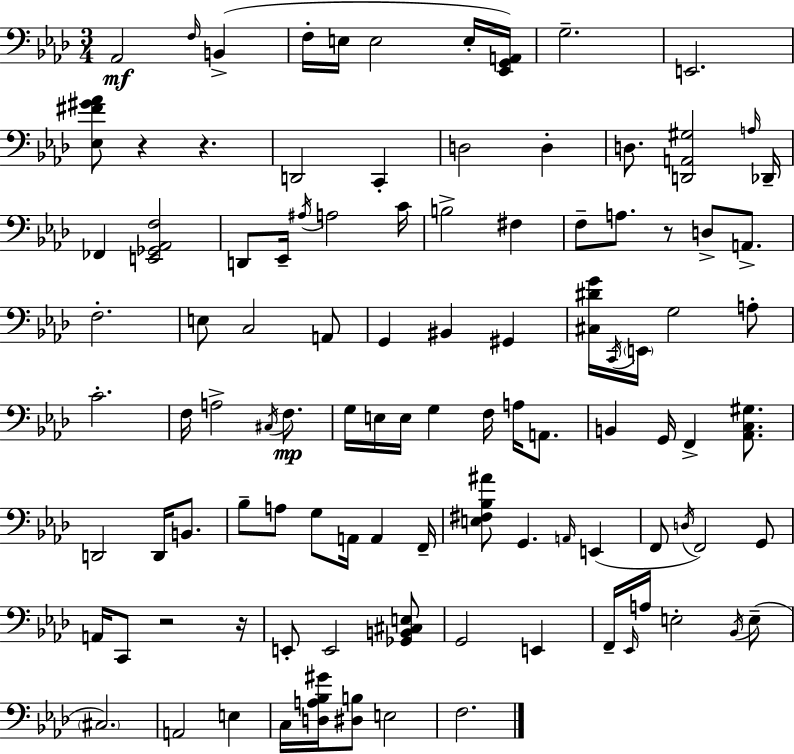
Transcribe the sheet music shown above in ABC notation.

X:1
T:
M:3/4
L:1/8
K:Fm clef=bass
!mf!A,,4 {F,/2} (!accent!=B,,2 | .F,/2 =E,/2 =E,4 .=E,/2 [_E,,G,,=A,,]/2) | !tenuto!G,6 | =E,,6 |
[E,^F^GA] z2 z3 | =D,,4 .C,,2 | =D,4 .=D,2 | =D,3/2 [=D,,=A,,^G,]4 {=A,/2} !tenuto!_D,,/2 |
_F,,2 [=E,,_G,,A,,=F,]4 | =D,, !tenuto!E,,/2 {/^A,/2} =A,4 C/2 | !accent!=B,4 ^F,2 | !tenuto!F, =A,3/2 z !accent!=D, !accent!=A,,3/2 |
.F,6 | =E, C,4 =A,, | G,,2 ^B,,2 ^G,,2 | [^C,^DG]/2 {/=C,,/2} =E,,/2 G,4 .=A, |
.C6 | F,/2 !accent!=A,4 {/^C,/2} !mp!F,3/2 | G,/2 =E,/2 =E,/2 G,2 F,/2 =A,/2 =A,,3/2 | =B,,2 G,,/2 !accent!F,,2 [A,,C,^G,]3/2 |
=D,,4 =D,,/2 =B,,3/2 | !tenuto!B, =A, G, =A,,/2 =A,,2 !tenuto!F,,/2 | [=E,^F,B,^A] G,,3 {=A,,/2} (=E,,2 | F,, {/=D,/2} F,,4) G,, |
=A,,/2 C,, z4 z/2 | .=E,, =E,,4 [_G,,=B,,^C,=E,] | G,,4 =E,,2 | !tenuto!F,,/2 {E,,/2} =A,/2 .=E,4 {/B,,/2} (!tenuto!=E, |
^C,6) | =A,,4 =E,2 | C,/2 [=D,=A,B,^G]/2 [^D,=B,] =E,4 | F,6 |]